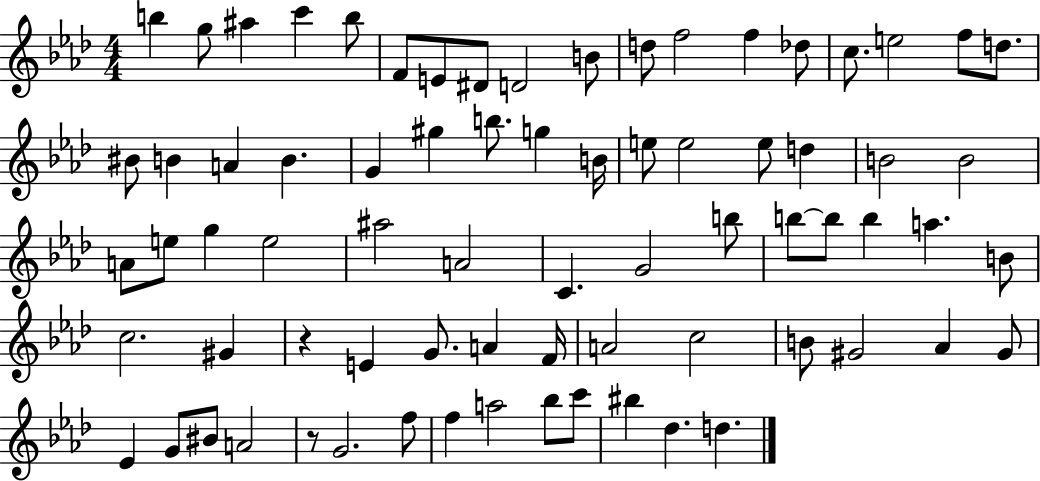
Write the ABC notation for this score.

X:1
T:
M:4/4
L:1/8
K:Ab
=b2 g ^a2 c'2 =b | F =E ^D =D4 =B | =d f4 f2 _d | c3/2 =e4 f =d3/2 |
^B =B2 =A2 =B3 | G2 ^g2 =b3/2 =g2 =B/2 | =e =e4 =e =d2 | =B4 =B4 |
=A =e g2 =e4 | ^a4 =A4 | C3 G4 =b | =b- =b =b2 =a3 =B |
c6 ^G2 | z2 =E2 G3/2 =A2 F/2 | =A4 c4 | =B ^G4 A2 ^G |
E2 G ^B =A4 | z G6 f | f2 =a4 b c' | ^b2 d3 =d3 |]